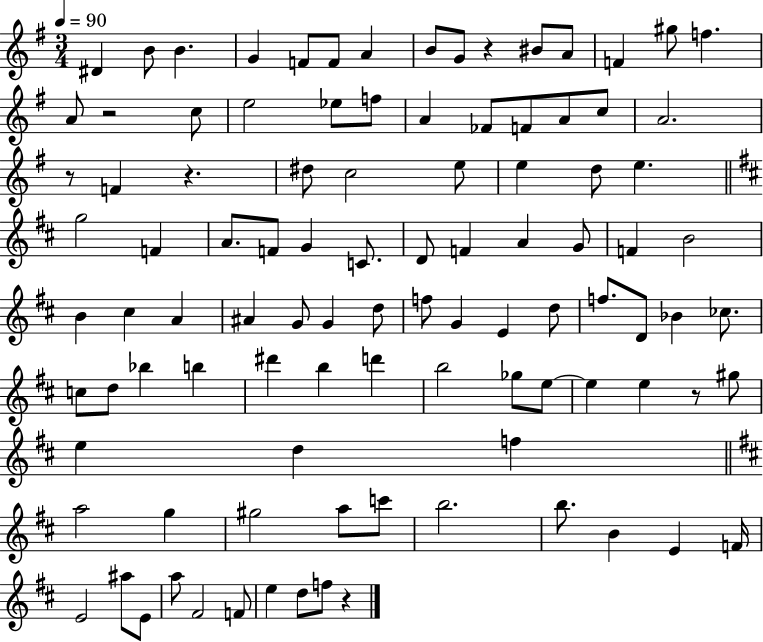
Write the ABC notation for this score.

X:1
T:
M:3/4
L:1/8
Q:1/4=90
K:G
^D2 B B3 | G2 =F =F A2 | B G z2 ^B A | =F2 ^g =f3 |
A z4 c | e4 _e =f | A2 _F =F A c | A6 |
z =F2 z3 | ^d c4 e | e2 d e3 ||
K:D
g4 =F2 | A3/2 =F G2 =C3/2 | D =F2 A2 G | =F2 B4 |
B2 c2 A2 | ^A2 G G2 d | =f G2 E2 d | =f3/2 D _B2 _c3/2 |
=c d _b2 =b2 | ^d'2 b2 =d'2 | b4 _g e- | e2 e2 z ^g |
e2 d2 =f2 ||
K:D
a4 g2 | ^g4 a =c' | b6 | b3/2 B2 E2 =F/2 |
E4 ^a E | a F4 =F | e2 d =f z2 |]